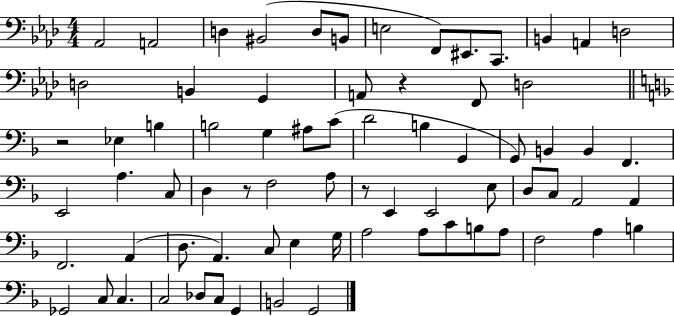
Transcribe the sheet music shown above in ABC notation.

X:1
T:
M:4/4
L:1/8
K:Ab clef=bass
A,,4 =A,,4 | =D,2 (^B,,4 =D, =B,, | =E,4 F,,) ^E,,3/2 C,,3/2 | =B,,2 =A,,2 =D,4 |
=D,4 =B,,2 G,,2 | =A,, z2 F,, =D,4 ||
K:F clef=bass
z4 _E,2 =B,2 | =B,4 G,2 ^A, (C | D4 =B,2 G,,2 | G,,) =B,,2 =B,,2 F,,3 |
E,,4 A,3 C, | D,2 z F,4 A, | z E,,2 E,,4 E, | D, C, A,,4 A,,2 |
F,,6 (A,,2 | D,3/2 A,,3) C, E,2 G,/2 | A,4 A, C =B, A, | F,4 A,2 =B,2 |
_G,,4 C, C,3 | C,4 _D, C, G,,2 | =B,,4 G,,4 |]